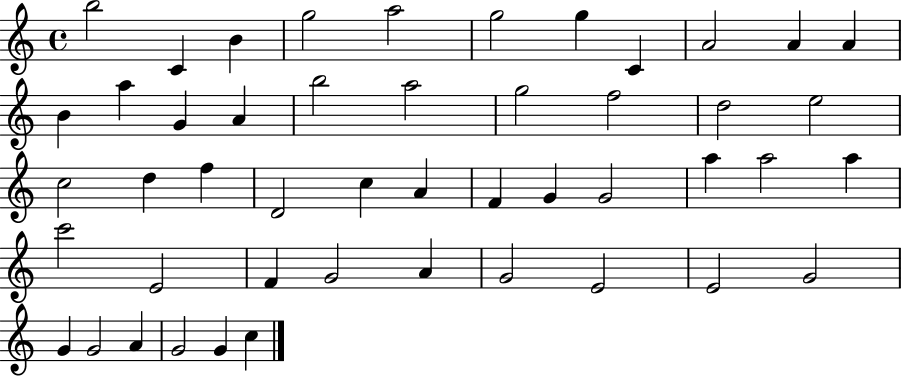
{
  \clef treble
  \time 4/4
  \defaultTimeSignature
  \key c \major
  b''2 c'4 b'4 | g''2 a''2 | g''2 g''4 c'4 | a'2 a'4 a'4 | \break b'4 a''4 g'4 a'4 | b''2 a''2 | g''2 f''2 | d''2 e''2 | \break c''2 d''4 f''4 | d'2 c''4 a'4 | f'4 g'4 g'2 | a''4 a''2 a''4 | \break c'''2 e'2 | f'4 g'2 a'4 | g'2 e'2 | e'2 g'2 | \break g'4 g'2 a'4 | g'2 g'4 c''4 | \bar "|."
}